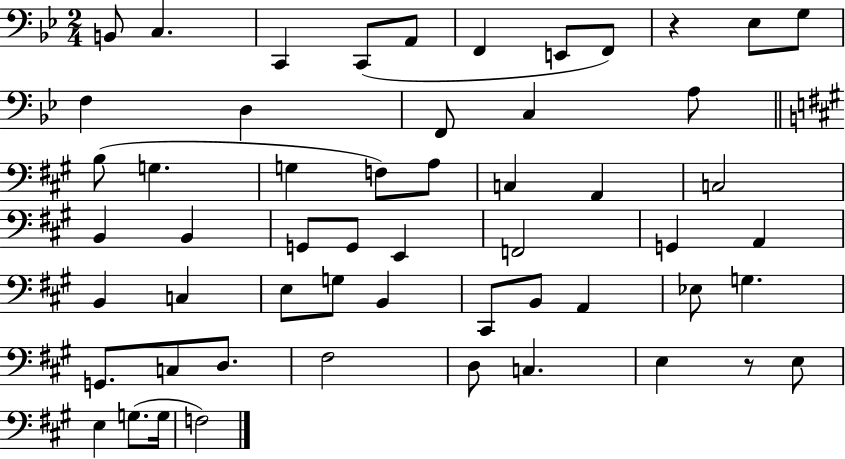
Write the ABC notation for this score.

X:1
T:
M:2/4
L:1/8
K:Bb clef=bass
=B,, C,3 | C,,2 (C,, A,, | F,,2 =E,, F,,) | z2 E, G, |
F,2 D,2 | F,, C,2 A, ||
K:A clef=bass
(B, =G,3 | =G,2 =F,) A, | =C,2 A,,2 | =C,4 |
B,,2 B,,2 | =G,, =G,, E,,2 | =F,,4 | =G,,2 A,,2 |
B,,2 =C,2 | E, =G, B,,2 | C,, B,, A,,2 | _E, =G,3 |
=G,,3/2 =C, D,3/2 | F,4 | D, =C,3 | E,2 z E, |
E,2 (=G,3/2 =G,/2 | =F,4) |]